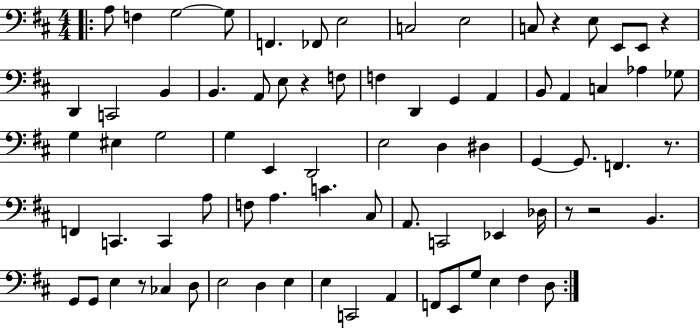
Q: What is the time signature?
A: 4/4